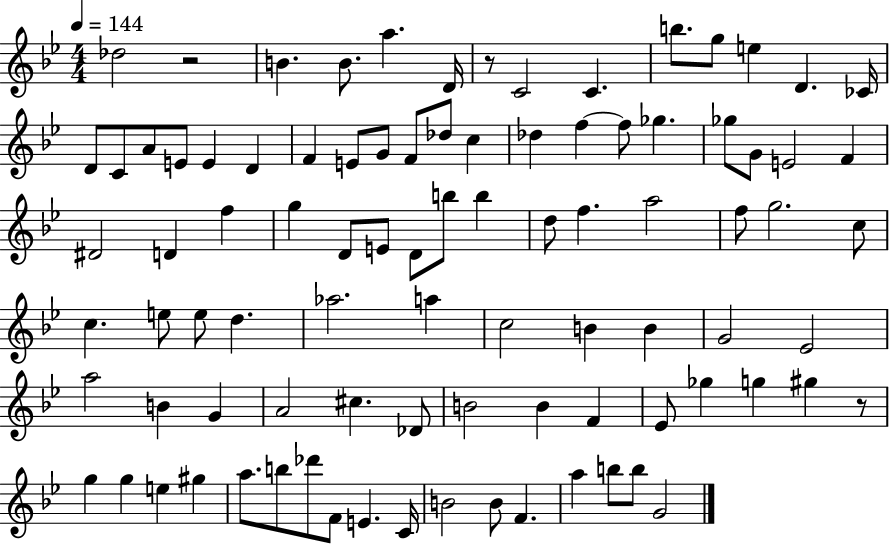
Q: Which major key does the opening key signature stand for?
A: Bb major